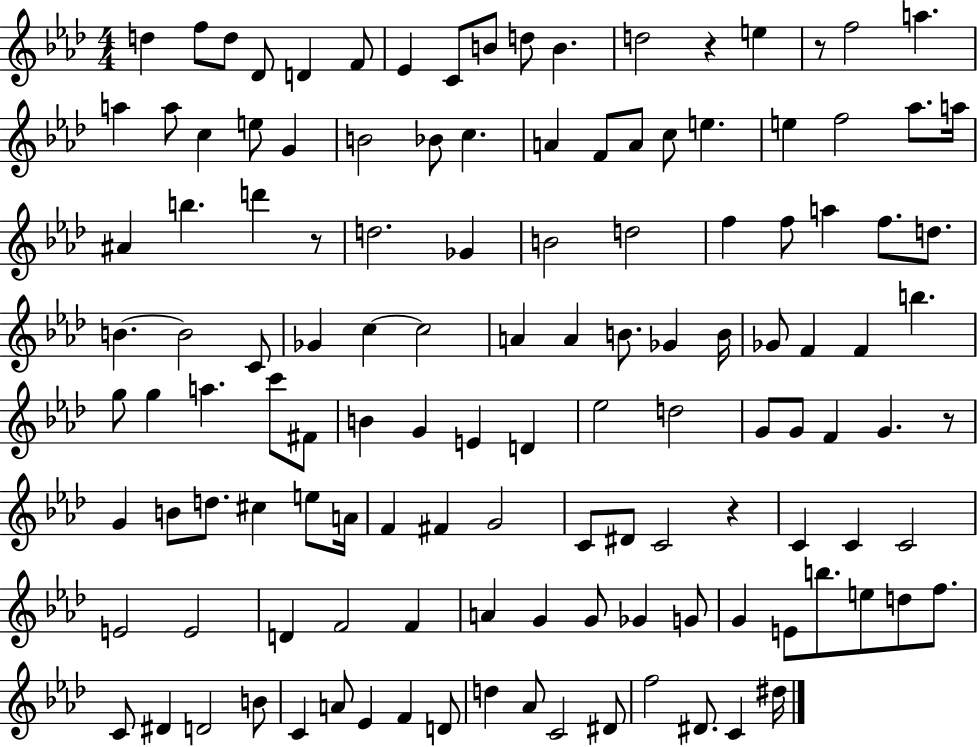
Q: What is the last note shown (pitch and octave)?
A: D#5